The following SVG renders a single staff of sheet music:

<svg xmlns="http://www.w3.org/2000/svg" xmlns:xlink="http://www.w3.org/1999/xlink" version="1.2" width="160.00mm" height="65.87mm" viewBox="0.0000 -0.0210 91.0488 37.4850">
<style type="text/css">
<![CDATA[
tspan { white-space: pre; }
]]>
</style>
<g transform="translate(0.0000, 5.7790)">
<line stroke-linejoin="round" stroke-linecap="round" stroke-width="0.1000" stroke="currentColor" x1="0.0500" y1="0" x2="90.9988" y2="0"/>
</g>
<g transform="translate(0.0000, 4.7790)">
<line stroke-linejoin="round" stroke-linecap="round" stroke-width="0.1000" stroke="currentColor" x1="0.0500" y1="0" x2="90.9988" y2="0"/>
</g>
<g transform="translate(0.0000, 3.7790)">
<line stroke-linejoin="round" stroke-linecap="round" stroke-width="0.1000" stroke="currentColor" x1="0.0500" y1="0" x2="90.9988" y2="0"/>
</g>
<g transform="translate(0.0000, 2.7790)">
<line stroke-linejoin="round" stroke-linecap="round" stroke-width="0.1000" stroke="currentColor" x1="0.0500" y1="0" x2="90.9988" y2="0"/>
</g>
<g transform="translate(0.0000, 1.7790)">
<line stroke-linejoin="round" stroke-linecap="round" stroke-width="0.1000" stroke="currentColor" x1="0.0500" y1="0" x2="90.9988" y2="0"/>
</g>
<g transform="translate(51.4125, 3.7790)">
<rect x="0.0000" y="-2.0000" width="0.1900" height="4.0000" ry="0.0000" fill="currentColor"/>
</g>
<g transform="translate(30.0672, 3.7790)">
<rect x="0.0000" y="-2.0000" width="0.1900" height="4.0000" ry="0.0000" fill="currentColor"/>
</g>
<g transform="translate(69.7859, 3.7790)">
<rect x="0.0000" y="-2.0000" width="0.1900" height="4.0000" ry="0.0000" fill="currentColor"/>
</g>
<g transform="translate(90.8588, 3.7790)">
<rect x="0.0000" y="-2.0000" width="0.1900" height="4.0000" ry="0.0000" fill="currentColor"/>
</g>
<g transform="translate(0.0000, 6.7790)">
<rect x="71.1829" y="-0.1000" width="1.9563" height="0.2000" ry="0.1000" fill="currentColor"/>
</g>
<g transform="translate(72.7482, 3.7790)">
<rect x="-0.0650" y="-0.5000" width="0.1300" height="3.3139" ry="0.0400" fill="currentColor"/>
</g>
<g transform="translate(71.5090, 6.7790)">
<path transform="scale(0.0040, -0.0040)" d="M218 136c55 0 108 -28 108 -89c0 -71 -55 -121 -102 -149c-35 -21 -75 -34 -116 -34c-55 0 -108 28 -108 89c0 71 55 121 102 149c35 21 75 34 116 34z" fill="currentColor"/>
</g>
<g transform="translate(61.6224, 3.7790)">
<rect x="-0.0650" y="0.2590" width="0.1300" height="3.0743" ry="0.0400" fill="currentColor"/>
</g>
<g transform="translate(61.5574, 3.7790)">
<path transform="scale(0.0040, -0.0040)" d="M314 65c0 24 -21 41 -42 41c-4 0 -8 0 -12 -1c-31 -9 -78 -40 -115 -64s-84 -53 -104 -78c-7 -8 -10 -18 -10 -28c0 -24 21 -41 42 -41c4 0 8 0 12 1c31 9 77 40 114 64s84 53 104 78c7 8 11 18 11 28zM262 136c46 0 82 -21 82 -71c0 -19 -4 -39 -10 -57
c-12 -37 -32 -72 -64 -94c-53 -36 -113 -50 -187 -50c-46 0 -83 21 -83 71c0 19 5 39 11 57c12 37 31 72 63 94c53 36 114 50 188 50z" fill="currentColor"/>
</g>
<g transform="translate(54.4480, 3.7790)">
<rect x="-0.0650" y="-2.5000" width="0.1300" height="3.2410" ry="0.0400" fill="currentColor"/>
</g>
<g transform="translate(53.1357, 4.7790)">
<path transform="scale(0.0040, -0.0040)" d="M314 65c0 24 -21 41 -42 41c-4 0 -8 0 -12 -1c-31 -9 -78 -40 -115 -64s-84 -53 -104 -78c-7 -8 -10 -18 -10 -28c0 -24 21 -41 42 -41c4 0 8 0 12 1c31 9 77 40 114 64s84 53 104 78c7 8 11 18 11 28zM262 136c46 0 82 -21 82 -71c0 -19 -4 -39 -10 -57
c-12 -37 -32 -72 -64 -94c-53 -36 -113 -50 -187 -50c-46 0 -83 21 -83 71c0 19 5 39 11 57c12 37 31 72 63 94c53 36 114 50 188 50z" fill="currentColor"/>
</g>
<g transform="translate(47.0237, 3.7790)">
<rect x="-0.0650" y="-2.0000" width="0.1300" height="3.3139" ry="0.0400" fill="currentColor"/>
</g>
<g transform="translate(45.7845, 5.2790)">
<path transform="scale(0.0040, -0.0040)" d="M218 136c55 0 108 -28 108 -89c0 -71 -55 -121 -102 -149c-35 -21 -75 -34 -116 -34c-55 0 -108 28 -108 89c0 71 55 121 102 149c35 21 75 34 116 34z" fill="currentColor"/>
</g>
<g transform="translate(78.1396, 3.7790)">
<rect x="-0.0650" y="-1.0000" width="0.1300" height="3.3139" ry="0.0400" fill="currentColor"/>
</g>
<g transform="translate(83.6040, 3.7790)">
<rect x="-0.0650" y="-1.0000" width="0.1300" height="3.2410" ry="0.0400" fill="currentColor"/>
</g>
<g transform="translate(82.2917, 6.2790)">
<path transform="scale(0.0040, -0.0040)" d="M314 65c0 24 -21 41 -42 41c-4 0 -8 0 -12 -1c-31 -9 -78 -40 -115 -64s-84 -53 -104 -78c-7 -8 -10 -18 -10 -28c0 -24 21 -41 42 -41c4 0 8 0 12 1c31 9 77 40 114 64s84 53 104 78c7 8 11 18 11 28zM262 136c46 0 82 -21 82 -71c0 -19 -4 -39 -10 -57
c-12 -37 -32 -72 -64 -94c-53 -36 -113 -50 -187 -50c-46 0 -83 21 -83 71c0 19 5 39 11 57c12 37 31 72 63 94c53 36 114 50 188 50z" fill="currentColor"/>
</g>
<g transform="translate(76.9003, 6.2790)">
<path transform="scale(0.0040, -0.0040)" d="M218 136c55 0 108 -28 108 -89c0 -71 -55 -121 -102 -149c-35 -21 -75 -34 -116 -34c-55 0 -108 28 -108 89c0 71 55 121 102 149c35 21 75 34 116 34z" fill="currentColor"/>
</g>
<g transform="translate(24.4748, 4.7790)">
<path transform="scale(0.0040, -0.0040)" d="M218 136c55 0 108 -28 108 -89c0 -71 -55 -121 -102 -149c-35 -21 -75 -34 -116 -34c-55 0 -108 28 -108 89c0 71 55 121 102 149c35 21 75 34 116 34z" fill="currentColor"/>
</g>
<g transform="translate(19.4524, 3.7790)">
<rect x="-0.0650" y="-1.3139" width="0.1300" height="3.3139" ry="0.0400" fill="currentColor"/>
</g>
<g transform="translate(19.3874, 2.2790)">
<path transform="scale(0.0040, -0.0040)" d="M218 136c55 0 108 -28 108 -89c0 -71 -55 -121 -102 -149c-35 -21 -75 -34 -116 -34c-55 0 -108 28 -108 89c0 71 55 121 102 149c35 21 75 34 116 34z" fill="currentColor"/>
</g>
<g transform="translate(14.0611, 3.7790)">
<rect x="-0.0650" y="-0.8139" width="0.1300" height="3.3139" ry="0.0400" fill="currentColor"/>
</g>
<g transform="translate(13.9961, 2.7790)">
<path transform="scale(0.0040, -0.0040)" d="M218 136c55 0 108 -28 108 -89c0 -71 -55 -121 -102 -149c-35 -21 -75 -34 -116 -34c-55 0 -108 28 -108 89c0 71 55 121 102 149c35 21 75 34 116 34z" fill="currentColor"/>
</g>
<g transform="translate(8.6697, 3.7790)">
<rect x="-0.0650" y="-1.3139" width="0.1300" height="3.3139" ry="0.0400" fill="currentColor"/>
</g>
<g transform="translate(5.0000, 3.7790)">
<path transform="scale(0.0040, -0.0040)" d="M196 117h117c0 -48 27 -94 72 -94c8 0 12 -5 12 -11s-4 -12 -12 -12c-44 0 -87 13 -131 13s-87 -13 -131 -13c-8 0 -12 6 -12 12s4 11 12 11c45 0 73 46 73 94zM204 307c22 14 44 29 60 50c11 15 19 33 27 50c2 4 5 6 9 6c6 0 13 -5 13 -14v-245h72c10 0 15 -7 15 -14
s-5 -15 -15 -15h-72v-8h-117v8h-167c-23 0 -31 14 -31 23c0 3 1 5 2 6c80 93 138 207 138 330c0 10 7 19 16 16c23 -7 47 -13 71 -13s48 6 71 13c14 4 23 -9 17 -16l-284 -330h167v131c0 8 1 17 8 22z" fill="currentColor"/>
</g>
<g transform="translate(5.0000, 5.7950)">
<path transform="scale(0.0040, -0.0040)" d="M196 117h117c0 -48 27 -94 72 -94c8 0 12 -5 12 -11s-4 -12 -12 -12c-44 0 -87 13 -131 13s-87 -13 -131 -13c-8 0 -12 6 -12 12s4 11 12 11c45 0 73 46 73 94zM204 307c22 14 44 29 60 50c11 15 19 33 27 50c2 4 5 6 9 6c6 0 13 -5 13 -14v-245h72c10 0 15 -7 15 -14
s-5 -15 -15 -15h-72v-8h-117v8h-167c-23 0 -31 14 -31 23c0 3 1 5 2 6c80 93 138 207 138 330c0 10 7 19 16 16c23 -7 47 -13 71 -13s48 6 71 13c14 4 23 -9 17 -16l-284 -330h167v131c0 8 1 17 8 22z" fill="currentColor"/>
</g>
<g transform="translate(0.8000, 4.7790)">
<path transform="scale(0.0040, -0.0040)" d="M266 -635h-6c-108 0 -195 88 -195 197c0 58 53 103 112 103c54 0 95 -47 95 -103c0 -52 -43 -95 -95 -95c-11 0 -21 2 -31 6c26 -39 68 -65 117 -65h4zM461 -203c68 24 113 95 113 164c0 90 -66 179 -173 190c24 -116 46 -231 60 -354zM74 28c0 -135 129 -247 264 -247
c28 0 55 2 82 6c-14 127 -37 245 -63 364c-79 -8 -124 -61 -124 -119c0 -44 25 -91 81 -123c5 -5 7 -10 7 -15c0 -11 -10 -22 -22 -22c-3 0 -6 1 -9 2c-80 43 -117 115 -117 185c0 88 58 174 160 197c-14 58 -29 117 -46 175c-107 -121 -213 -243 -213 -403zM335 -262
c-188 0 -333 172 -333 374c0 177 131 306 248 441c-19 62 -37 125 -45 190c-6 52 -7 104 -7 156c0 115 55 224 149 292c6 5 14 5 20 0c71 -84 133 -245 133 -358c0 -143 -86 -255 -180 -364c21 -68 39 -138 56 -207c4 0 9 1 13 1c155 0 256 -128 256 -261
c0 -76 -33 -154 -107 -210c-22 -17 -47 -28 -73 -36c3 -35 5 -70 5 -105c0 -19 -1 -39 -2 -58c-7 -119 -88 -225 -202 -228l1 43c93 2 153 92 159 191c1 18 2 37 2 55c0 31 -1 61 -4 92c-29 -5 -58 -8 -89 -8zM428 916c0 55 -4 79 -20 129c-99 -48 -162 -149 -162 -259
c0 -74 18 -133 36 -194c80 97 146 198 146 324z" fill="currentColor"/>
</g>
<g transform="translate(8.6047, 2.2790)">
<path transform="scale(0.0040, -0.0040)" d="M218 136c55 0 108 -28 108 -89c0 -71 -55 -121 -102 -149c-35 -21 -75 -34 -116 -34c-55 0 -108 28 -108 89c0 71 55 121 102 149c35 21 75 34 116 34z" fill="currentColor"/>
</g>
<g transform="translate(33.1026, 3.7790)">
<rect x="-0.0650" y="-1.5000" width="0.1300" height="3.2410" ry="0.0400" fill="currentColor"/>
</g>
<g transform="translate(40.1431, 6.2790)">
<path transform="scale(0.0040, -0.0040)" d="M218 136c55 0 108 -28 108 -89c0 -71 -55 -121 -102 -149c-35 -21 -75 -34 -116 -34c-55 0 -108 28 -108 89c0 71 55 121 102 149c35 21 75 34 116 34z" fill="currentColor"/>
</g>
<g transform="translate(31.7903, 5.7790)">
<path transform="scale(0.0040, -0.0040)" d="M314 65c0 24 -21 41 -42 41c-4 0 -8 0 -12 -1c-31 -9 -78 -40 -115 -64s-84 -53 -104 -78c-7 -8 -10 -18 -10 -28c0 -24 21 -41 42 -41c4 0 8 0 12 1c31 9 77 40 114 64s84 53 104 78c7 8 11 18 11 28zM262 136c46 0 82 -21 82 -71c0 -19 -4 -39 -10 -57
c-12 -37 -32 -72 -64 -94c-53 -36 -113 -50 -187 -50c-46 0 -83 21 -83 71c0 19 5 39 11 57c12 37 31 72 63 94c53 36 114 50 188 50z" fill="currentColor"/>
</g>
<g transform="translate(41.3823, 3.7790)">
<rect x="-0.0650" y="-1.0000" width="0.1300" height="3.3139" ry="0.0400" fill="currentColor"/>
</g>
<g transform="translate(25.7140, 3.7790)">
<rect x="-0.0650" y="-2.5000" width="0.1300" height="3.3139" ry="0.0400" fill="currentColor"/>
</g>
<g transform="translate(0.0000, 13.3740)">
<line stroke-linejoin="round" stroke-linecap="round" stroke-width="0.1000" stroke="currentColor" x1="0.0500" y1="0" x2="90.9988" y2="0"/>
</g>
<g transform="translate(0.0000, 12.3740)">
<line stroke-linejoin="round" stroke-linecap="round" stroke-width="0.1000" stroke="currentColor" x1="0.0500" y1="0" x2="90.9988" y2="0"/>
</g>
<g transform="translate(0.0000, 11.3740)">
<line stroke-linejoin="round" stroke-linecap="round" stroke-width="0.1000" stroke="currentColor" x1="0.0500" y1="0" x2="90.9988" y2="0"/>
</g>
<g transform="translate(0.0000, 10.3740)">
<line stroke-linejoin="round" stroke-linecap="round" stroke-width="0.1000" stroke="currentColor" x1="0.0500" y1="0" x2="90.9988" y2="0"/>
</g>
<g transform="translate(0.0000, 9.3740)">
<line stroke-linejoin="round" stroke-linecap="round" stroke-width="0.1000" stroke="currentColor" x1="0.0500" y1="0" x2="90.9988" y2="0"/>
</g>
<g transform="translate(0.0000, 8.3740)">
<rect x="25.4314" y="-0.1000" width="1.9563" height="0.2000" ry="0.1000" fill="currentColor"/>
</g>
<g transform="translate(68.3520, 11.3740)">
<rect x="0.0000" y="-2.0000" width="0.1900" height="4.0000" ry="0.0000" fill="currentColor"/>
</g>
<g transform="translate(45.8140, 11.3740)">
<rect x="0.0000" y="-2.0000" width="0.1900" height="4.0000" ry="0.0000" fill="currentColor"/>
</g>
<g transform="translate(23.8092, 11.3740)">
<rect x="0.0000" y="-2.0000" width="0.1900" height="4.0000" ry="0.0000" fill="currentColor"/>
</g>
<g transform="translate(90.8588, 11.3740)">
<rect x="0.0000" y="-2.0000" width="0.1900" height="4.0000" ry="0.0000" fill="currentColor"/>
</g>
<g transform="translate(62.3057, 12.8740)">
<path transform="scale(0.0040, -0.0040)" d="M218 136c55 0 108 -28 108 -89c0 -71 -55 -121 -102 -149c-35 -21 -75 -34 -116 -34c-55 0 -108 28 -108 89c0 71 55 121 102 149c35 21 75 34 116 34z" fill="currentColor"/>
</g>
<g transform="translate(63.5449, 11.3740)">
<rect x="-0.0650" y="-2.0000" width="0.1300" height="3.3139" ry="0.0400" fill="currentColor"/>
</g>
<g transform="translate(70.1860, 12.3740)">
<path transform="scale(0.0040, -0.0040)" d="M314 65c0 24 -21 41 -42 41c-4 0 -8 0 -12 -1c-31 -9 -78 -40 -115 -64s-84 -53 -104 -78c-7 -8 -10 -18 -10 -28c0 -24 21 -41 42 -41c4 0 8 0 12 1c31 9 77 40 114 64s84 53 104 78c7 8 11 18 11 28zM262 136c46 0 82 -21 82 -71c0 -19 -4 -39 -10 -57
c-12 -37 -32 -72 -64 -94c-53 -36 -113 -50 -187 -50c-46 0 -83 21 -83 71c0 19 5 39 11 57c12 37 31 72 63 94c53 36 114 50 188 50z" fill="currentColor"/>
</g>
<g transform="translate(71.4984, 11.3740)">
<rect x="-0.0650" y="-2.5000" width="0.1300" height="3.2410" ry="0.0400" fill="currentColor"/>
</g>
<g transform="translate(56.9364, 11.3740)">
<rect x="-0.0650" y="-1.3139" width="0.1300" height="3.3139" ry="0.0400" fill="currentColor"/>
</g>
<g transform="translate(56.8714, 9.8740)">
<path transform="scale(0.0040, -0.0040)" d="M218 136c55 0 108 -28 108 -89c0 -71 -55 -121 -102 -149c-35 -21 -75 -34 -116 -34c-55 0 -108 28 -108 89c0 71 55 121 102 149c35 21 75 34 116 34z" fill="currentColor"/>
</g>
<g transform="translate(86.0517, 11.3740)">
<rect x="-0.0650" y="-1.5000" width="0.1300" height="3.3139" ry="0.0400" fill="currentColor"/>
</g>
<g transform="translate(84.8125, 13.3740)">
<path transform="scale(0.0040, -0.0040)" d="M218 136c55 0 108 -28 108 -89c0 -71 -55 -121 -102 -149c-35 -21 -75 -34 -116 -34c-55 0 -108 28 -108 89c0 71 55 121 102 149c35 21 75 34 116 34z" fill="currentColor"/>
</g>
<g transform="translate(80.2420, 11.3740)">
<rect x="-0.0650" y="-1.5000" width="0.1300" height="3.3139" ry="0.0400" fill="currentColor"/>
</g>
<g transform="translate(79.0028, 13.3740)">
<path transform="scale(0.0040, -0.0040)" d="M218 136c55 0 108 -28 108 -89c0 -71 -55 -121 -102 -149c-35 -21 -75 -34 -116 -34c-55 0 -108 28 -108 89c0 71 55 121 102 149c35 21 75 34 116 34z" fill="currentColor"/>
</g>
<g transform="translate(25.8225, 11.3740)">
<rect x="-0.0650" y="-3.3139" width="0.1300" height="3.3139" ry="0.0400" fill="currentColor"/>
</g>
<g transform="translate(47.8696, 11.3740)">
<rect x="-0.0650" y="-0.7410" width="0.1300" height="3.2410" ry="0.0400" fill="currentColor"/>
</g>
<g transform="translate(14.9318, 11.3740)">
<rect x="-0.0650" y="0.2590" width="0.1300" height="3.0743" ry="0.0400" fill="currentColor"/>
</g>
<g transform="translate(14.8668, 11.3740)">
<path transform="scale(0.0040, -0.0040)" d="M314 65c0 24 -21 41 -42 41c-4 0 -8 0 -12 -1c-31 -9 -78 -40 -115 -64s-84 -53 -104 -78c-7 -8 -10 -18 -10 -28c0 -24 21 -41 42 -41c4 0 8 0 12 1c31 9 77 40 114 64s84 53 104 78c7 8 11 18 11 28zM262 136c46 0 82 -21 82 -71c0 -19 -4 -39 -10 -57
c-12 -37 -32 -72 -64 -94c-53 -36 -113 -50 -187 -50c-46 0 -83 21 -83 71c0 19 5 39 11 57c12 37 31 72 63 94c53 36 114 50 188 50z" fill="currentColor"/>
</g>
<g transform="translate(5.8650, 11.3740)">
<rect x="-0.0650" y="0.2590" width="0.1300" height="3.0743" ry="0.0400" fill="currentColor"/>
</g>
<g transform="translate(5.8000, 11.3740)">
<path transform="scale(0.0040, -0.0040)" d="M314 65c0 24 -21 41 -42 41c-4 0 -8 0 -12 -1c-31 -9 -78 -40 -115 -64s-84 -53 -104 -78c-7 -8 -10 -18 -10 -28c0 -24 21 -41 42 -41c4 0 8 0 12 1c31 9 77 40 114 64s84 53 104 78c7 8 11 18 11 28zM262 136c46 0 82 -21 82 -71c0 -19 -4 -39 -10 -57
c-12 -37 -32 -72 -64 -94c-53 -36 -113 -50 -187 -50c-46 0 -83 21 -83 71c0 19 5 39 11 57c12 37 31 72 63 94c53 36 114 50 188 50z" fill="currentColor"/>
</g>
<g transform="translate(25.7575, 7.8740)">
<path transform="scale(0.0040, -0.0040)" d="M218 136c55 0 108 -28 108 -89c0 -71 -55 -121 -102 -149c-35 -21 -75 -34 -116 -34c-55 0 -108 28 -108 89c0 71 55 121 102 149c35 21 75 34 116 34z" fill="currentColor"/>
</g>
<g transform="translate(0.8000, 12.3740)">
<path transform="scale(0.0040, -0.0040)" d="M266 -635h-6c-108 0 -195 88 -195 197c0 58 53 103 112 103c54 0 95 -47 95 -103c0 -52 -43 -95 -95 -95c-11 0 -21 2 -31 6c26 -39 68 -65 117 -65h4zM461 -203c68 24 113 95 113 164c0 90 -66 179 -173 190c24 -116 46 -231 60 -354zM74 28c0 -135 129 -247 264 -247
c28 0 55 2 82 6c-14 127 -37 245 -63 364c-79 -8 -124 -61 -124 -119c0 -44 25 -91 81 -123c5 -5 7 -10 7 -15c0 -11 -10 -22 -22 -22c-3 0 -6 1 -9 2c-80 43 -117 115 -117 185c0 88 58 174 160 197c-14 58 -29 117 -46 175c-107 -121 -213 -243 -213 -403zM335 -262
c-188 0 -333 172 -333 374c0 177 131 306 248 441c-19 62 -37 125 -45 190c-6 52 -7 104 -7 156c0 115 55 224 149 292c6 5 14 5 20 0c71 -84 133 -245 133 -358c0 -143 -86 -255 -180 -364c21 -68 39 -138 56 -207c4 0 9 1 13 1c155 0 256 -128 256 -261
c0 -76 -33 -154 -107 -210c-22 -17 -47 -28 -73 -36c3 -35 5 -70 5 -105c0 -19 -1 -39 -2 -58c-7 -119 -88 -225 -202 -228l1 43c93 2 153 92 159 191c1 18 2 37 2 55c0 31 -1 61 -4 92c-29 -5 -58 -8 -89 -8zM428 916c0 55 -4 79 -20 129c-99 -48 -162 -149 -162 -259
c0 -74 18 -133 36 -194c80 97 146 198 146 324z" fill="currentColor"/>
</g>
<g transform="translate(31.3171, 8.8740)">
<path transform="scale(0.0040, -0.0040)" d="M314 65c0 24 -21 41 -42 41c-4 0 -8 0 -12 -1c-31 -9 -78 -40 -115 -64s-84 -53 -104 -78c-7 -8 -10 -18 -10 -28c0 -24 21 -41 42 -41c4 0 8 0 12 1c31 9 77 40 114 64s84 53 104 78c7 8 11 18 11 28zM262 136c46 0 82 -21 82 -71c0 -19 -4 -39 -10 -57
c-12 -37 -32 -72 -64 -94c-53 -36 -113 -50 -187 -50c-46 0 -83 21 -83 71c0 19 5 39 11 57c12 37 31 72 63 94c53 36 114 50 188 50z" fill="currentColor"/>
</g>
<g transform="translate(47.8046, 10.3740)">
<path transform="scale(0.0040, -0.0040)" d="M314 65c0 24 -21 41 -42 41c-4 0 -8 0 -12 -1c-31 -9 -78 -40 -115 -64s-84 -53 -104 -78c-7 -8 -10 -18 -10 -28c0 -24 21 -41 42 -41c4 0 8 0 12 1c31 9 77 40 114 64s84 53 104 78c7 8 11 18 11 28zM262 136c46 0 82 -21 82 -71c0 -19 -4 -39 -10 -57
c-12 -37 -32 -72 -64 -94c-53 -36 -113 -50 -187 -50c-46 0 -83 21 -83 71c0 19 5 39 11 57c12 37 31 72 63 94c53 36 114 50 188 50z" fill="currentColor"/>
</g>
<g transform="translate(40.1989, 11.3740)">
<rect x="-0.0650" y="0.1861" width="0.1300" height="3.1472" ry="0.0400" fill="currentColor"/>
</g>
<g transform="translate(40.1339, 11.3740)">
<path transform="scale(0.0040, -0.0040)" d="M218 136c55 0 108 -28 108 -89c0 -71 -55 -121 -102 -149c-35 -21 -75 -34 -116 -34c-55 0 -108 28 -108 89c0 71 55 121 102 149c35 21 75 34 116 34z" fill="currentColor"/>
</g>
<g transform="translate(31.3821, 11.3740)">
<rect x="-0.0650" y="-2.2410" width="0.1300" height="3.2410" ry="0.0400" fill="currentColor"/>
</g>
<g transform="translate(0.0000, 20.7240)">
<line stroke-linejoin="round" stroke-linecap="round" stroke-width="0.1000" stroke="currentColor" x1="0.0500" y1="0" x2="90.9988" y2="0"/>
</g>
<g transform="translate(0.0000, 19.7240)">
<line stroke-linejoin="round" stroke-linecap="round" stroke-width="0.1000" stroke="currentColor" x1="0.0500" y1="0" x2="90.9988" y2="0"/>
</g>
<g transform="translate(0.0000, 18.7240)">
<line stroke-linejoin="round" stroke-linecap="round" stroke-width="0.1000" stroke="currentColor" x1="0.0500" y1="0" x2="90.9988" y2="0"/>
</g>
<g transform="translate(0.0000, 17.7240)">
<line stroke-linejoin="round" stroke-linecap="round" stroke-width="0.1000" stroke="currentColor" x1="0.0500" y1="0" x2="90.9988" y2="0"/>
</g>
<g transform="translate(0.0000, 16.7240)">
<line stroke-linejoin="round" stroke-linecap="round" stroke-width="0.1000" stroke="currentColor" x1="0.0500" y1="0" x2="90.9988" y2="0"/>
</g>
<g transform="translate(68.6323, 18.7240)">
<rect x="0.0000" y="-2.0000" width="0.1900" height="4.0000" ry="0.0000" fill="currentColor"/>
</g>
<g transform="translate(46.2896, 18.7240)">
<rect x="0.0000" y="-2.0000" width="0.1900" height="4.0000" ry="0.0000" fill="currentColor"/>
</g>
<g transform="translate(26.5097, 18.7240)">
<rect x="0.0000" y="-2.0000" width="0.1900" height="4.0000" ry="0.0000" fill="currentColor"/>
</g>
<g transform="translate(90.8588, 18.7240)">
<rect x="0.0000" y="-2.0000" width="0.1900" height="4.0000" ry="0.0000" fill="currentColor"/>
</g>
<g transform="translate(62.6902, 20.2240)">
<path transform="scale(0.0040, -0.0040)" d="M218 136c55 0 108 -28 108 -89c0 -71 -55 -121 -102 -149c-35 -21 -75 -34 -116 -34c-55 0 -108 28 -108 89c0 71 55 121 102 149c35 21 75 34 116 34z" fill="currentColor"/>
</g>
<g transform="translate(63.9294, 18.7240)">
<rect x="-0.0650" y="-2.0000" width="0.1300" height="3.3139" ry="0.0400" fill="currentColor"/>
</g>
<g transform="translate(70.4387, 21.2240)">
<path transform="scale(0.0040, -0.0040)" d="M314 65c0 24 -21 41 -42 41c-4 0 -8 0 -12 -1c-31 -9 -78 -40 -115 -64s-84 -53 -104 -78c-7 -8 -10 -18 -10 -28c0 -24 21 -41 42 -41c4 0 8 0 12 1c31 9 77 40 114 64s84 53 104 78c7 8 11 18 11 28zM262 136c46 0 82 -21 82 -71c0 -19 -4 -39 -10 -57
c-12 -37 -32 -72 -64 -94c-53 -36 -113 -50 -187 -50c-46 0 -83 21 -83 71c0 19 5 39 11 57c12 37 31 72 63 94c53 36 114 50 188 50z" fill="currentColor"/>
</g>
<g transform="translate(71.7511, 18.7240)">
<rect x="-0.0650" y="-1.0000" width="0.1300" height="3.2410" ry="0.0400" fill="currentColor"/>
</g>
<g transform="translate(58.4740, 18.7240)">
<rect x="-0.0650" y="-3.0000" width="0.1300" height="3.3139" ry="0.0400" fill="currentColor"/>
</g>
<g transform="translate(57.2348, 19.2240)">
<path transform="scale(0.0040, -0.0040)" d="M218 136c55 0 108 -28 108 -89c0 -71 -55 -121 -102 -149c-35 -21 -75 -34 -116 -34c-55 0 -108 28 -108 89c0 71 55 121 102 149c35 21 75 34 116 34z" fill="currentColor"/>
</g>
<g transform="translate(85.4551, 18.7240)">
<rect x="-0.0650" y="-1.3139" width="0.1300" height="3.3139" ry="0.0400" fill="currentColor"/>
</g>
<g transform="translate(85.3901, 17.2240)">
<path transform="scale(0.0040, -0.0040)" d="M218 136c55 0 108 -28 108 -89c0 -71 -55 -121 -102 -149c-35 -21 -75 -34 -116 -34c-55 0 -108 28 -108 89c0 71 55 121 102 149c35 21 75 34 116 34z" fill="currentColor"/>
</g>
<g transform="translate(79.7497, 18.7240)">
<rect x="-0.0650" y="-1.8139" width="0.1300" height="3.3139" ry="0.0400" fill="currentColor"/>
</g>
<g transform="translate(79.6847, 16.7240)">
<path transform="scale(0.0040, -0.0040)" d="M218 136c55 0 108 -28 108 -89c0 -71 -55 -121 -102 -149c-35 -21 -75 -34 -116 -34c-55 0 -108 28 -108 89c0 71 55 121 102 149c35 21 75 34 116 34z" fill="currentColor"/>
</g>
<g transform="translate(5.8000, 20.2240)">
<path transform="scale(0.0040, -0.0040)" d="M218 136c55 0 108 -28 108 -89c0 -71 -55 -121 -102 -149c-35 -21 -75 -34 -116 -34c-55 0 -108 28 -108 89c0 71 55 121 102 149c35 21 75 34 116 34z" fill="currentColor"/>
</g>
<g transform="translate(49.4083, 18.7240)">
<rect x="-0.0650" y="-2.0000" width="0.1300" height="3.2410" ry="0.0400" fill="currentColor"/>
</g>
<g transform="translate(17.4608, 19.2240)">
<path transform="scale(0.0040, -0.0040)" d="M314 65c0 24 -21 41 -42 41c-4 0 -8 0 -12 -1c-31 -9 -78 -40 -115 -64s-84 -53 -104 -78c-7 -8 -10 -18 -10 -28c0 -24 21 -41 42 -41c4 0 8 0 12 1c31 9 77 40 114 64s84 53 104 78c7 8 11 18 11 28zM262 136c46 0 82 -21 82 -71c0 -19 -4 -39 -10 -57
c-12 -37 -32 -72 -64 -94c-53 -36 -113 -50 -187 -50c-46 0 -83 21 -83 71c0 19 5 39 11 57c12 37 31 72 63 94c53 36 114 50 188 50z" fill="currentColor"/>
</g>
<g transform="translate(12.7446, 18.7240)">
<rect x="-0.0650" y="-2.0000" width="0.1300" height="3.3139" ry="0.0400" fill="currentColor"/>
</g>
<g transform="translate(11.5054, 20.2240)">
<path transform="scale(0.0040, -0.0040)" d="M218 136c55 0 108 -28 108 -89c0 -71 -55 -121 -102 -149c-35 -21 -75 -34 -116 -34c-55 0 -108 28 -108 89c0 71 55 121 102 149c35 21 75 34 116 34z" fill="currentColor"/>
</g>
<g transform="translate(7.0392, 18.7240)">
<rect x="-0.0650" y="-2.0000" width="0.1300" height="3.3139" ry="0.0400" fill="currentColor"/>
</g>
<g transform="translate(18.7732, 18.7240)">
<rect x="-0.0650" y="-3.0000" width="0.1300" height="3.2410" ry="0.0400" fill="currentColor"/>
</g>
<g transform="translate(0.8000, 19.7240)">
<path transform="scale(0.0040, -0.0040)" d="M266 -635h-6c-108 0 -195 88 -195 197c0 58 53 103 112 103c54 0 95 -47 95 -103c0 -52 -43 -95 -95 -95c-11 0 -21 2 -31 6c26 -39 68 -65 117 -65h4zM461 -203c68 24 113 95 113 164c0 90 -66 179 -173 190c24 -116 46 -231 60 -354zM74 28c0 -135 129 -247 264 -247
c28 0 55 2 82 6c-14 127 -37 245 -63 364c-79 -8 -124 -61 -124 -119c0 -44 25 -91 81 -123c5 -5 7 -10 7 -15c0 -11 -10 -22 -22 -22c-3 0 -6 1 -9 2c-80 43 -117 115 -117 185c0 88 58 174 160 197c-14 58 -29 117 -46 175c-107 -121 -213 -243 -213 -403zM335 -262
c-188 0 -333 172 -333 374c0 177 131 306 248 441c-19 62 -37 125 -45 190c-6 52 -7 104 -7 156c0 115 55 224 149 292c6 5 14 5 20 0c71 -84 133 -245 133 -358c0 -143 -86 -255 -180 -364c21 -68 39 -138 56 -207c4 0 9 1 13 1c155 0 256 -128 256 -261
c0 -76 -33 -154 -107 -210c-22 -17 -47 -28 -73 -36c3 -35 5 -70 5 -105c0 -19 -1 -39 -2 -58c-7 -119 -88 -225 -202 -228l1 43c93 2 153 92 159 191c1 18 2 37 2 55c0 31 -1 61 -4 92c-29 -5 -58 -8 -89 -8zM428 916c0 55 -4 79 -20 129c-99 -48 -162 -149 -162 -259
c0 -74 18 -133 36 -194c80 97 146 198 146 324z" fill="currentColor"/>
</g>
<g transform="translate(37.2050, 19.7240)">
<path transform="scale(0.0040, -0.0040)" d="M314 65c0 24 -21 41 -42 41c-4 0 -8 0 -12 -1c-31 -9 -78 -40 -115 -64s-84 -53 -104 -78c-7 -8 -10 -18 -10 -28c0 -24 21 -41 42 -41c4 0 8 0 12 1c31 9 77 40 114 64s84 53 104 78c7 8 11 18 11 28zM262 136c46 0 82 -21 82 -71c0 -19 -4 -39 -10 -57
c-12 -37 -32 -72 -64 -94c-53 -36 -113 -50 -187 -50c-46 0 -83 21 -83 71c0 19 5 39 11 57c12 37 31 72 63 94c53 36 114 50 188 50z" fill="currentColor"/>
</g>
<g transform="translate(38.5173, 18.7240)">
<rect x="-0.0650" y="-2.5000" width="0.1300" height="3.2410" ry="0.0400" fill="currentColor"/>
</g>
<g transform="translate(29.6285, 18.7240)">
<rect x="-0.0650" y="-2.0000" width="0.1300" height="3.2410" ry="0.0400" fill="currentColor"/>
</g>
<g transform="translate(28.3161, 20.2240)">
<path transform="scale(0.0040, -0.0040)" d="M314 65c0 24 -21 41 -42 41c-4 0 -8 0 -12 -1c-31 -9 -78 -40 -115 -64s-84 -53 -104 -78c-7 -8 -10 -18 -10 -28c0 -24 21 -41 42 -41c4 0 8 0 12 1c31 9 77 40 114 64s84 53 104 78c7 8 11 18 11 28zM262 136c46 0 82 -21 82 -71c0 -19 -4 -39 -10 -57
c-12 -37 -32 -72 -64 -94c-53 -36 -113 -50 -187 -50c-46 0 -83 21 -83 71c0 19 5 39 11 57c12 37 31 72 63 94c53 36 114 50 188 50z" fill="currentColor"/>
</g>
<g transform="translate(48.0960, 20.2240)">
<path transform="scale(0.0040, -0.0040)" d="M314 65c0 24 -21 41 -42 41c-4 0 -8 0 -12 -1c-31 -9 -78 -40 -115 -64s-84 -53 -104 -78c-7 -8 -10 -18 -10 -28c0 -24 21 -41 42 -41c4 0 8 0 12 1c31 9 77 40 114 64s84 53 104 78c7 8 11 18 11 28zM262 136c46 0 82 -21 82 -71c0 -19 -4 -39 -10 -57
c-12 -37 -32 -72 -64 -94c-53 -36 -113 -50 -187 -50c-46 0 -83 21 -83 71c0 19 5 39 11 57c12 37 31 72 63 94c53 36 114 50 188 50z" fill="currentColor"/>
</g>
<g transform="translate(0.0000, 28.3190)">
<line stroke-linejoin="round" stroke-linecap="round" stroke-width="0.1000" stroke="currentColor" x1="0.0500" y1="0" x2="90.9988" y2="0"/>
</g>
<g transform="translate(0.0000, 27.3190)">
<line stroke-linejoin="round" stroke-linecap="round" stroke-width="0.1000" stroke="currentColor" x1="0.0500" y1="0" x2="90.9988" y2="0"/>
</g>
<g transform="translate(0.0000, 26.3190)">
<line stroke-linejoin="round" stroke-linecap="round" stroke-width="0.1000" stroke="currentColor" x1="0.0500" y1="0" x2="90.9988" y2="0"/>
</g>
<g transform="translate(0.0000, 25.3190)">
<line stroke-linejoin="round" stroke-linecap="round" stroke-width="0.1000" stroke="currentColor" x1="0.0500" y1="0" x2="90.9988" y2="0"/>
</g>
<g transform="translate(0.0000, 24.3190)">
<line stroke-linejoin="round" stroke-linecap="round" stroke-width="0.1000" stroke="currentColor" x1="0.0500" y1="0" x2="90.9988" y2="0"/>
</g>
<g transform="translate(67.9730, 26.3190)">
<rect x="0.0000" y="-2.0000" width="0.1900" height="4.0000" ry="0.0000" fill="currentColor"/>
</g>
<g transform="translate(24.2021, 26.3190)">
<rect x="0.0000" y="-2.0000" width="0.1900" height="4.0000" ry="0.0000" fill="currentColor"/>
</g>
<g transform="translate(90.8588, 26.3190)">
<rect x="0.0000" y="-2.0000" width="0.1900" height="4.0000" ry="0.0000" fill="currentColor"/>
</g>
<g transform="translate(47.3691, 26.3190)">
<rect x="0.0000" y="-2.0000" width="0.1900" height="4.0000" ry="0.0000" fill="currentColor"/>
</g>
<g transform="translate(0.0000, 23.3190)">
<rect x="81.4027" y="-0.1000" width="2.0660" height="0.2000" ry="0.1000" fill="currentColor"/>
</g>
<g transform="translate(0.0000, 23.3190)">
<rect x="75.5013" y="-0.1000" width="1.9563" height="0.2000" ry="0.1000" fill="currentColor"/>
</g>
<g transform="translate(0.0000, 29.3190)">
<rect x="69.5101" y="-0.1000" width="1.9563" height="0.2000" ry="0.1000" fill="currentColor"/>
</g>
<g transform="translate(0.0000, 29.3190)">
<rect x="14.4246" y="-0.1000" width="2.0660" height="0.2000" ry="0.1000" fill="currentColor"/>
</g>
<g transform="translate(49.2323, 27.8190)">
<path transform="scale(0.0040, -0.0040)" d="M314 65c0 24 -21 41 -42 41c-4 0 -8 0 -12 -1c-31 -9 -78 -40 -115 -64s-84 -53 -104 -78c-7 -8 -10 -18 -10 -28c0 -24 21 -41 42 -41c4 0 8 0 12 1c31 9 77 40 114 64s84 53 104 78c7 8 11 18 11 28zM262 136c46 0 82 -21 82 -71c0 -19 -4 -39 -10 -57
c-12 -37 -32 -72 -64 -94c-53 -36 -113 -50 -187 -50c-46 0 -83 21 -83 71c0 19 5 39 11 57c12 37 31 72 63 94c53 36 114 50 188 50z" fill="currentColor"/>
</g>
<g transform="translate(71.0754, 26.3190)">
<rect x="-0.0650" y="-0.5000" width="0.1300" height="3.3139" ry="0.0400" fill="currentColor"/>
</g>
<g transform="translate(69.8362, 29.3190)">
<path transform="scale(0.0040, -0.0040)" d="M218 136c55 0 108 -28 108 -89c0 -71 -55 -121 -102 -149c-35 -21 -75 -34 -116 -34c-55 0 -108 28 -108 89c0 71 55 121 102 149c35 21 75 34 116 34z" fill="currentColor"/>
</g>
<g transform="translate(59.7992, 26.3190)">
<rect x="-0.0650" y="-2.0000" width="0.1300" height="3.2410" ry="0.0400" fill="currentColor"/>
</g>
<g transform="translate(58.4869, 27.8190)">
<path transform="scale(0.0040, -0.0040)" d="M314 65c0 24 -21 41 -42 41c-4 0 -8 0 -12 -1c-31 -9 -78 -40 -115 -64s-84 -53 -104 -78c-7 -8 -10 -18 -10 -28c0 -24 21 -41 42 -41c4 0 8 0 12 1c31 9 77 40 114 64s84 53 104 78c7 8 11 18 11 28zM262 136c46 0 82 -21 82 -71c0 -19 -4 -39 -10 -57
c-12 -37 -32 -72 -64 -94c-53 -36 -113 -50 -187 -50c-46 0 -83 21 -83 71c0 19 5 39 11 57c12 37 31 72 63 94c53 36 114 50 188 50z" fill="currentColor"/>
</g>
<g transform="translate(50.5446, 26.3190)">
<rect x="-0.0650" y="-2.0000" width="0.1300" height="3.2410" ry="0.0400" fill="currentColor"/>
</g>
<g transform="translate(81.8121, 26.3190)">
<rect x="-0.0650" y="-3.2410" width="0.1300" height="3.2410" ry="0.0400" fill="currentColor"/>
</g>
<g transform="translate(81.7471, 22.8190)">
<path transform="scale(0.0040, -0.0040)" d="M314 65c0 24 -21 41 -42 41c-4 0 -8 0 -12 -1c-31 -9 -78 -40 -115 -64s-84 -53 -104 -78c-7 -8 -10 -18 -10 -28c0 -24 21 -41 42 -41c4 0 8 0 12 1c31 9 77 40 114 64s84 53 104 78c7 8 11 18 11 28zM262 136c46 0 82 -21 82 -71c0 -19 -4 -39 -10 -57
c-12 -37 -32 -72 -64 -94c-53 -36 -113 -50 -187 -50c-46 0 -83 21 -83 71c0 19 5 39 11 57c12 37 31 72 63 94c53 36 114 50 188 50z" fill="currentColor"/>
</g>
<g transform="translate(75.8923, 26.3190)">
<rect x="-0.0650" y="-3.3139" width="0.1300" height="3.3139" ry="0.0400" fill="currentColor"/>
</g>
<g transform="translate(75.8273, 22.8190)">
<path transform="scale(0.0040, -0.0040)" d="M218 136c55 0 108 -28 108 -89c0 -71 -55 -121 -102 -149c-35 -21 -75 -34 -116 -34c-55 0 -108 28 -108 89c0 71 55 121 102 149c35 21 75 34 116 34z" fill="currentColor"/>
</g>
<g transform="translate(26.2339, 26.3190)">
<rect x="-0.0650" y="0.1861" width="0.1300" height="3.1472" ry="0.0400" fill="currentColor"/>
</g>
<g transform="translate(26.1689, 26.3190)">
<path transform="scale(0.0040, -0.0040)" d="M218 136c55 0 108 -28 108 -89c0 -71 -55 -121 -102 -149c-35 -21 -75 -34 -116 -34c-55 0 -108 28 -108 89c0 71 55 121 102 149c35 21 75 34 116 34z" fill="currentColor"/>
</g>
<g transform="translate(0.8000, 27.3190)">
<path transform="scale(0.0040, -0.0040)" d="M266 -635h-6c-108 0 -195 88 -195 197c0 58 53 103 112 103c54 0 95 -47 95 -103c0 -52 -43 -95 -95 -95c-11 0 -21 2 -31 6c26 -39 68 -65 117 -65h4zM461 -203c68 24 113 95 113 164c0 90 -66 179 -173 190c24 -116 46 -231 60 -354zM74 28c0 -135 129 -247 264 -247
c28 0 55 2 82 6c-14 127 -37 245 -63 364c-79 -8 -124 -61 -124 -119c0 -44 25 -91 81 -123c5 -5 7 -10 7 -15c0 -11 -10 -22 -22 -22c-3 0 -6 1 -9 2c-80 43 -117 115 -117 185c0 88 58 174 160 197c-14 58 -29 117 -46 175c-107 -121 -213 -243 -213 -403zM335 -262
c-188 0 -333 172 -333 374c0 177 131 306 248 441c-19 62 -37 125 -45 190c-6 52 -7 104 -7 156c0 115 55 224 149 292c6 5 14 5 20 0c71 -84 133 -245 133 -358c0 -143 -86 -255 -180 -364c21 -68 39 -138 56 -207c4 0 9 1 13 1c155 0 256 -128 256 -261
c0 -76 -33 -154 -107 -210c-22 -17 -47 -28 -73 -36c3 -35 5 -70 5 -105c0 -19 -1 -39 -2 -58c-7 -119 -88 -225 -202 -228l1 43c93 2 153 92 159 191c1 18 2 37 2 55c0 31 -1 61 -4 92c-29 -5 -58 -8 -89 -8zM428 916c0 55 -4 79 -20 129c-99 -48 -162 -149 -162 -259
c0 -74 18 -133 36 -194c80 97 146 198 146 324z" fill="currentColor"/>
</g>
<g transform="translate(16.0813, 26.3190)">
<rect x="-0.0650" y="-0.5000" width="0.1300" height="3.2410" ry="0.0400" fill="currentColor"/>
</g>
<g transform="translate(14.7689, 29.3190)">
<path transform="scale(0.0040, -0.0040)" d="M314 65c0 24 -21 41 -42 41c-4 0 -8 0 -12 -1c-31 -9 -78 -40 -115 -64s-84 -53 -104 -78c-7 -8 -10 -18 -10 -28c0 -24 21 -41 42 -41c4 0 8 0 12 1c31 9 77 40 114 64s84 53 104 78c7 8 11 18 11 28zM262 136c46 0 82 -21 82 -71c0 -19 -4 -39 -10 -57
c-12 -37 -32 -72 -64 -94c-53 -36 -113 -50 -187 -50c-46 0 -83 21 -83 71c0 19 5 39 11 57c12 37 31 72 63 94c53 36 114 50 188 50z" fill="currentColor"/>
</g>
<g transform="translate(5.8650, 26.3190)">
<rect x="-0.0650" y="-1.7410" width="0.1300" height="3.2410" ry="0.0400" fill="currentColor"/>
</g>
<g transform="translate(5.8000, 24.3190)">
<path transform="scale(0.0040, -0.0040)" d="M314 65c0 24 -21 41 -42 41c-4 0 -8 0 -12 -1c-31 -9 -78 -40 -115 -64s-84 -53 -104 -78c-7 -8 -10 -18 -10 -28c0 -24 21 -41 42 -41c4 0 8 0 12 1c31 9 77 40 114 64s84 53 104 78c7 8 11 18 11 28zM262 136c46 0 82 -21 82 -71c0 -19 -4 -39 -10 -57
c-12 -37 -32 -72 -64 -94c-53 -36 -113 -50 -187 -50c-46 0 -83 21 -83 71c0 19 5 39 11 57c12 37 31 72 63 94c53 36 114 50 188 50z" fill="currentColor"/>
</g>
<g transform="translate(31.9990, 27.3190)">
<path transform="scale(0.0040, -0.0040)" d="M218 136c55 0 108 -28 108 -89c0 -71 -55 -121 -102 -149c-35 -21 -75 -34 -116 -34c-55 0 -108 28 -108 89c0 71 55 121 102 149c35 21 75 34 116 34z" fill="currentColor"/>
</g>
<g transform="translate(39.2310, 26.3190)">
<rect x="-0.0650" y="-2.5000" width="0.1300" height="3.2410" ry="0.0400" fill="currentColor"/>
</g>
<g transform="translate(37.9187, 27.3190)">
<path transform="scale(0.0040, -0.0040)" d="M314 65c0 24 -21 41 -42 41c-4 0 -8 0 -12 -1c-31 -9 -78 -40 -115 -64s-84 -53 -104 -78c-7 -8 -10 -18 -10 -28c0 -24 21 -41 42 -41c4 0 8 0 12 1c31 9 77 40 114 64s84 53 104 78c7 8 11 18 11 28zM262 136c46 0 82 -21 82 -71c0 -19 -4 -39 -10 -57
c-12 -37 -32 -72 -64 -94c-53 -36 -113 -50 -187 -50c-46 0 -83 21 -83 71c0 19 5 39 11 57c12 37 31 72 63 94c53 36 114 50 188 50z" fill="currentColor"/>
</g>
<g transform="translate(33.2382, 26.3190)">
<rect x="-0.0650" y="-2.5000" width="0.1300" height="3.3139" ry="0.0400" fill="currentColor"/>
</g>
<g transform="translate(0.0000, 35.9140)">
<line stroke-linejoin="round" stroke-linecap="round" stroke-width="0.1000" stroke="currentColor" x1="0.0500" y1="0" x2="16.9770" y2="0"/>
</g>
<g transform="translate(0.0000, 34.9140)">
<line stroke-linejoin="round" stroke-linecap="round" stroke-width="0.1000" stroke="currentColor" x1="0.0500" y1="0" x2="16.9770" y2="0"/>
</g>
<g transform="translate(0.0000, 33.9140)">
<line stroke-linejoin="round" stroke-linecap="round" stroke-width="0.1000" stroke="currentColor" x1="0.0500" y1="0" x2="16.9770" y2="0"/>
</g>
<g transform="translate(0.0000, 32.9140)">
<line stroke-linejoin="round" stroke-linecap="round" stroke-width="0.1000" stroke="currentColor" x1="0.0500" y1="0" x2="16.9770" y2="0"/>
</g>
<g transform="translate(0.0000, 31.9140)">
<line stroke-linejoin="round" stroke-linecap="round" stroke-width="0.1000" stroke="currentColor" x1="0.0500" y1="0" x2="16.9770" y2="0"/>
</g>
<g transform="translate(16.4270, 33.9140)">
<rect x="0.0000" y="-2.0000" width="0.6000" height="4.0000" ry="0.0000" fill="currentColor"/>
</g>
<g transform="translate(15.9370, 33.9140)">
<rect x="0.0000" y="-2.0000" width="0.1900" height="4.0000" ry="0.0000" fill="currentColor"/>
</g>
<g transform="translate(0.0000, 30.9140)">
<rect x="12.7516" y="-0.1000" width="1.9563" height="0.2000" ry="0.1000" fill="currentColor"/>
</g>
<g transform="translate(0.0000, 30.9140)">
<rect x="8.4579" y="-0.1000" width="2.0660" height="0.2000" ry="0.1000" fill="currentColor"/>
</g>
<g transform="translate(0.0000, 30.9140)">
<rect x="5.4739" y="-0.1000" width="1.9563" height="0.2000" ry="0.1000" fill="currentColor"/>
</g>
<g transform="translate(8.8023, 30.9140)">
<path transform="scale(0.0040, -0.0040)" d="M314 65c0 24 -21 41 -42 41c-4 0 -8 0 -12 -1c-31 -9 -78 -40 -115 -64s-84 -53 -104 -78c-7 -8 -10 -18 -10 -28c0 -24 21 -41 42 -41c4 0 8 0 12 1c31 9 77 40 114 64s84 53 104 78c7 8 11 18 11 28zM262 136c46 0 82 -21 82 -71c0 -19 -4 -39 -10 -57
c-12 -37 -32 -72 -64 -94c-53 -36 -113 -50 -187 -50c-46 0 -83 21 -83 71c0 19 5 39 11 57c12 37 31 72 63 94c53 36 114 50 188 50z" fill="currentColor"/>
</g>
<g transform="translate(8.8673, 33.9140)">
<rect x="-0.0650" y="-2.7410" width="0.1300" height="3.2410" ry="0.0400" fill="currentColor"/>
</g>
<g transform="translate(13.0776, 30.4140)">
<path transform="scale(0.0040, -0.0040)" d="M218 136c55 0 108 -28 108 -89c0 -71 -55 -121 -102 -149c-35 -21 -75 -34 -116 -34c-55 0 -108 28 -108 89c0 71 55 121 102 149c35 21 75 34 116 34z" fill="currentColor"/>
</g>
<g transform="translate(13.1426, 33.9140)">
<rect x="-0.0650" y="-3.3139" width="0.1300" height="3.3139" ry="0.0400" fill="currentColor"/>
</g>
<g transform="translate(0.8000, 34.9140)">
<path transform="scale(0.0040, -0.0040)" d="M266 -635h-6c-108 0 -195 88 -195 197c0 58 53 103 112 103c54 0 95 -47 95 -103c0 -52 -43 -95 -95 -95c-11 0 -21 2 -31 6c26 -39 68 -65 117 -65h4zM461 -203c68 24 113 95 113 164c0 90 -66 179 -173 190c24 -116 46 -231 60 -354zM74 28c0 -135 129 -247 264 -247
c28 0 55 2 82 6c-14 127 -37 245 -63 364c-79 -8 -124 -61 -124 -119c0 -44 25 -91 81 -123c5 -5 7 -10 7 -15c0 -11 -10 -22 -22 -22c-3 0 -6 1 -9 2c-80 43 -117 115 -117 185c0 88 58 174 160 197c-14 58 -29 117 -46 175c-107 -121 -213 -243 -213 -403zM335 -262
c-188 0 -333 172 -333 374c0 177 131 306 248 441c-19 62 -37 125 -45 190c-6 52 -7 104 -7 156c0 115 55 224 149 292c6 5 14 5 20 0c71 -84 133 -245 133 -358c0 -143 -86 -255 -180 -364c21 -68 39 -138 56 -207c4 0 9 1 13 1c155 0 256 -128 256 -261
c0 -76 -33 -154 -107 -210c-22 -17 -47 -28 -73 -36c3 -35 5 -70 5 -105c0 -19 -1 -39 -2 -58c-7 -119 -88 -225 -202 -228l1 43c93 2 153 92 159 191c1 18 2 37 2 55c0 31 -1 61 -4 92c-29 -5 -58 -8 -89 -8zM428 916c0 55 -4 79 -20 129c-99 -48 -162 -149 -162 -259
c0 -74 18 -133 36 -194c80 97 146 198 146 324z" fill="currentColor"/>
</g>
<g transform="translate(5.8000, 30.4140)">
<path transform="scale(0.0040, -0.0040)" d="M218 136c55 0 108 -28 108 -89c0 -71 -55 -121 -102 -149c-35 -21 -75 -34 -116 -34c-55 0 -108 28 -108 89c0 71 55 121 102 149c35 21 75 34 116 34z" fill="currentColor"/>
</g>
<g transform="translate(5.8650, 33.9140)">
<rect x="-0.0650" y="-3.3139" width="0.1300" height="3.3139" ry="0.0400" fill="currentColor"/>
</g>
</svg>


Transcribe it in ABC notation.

X:1
T:
M:4/4
L:1/8
K:C
e2 d2 e2 G2 | E4 D2 F2 | G4 B4 | C2 D2 D4 |
B4 B4 | b2 g4 B2 | d4 e2 F2 | G4 E2 E2 |
F2 F2 A4 | F4 G4 | F4 A2 F2 | D4 f2 e2 |
f4 C4 | B2 G2 G4 | F4 F4 | C2 b2 b4 |
b2 a4 b2 |]